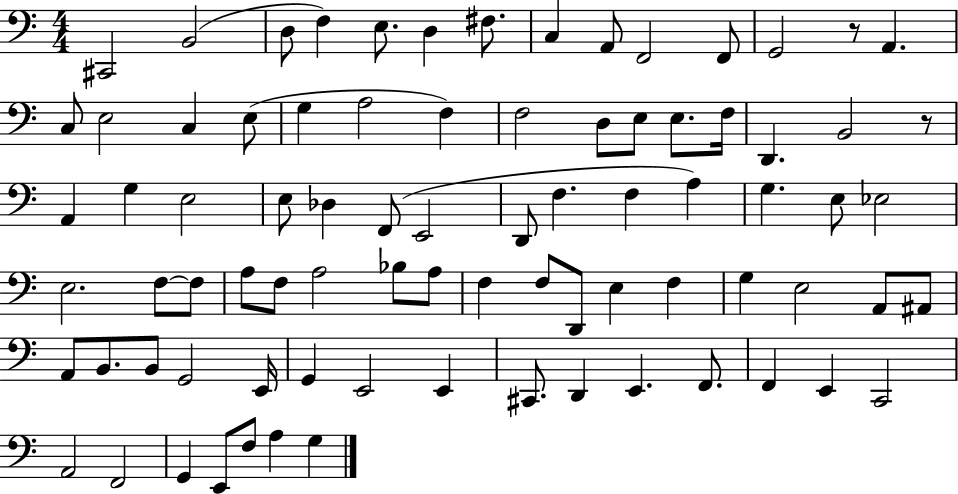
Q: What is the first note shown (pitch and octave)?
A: C#2